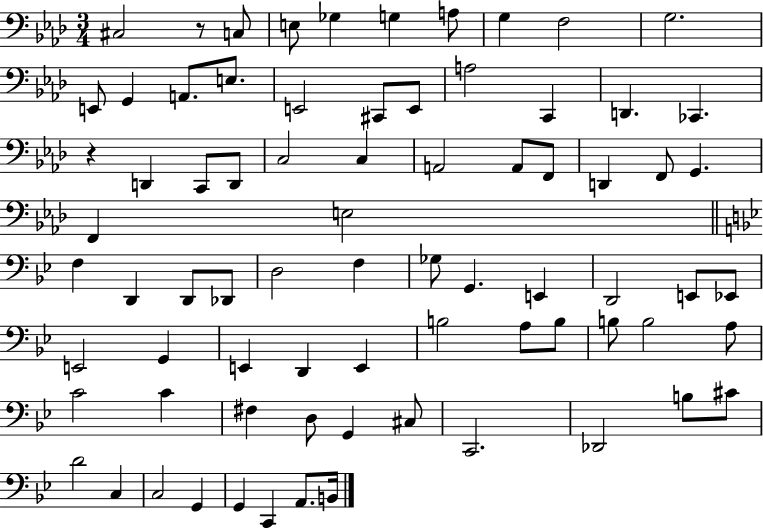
{
  \clef bass
  \numericTimeSignature
  \time 3/4
  \key aes \major
  cis2 r8 c8 | e8 ges4 g4 a8 | g4 f2 | g2. | \break e,8 g,4 a,8. e8. | e,2 cis,8 e,8 | a2 c,4 | d,4. ces,4. | \break r4 d,4 c,8 d,8 | c2 c4 | a,2 a,8 f,8 | d,4 f,8 g,4. | \break f,4 e2 | \bar "||" \break \key g \minor f4 d,4 d,8 des,8 | d2 f4 | ges8 g,4. e,4 | d,2 e,8 ees,8 | \break e,2 g,4 | e,4 d,4 e,4 | b2 a8 b8 | b8 b2 a8 | \break c'2 c'4 | fis4 d8 g,4 cis8 | c,2. | des,2 b8 cis'8 | \break d'2 c4 | c2 g,4 | g,4 c,4 a,8. b,16 | \bar "|."
}